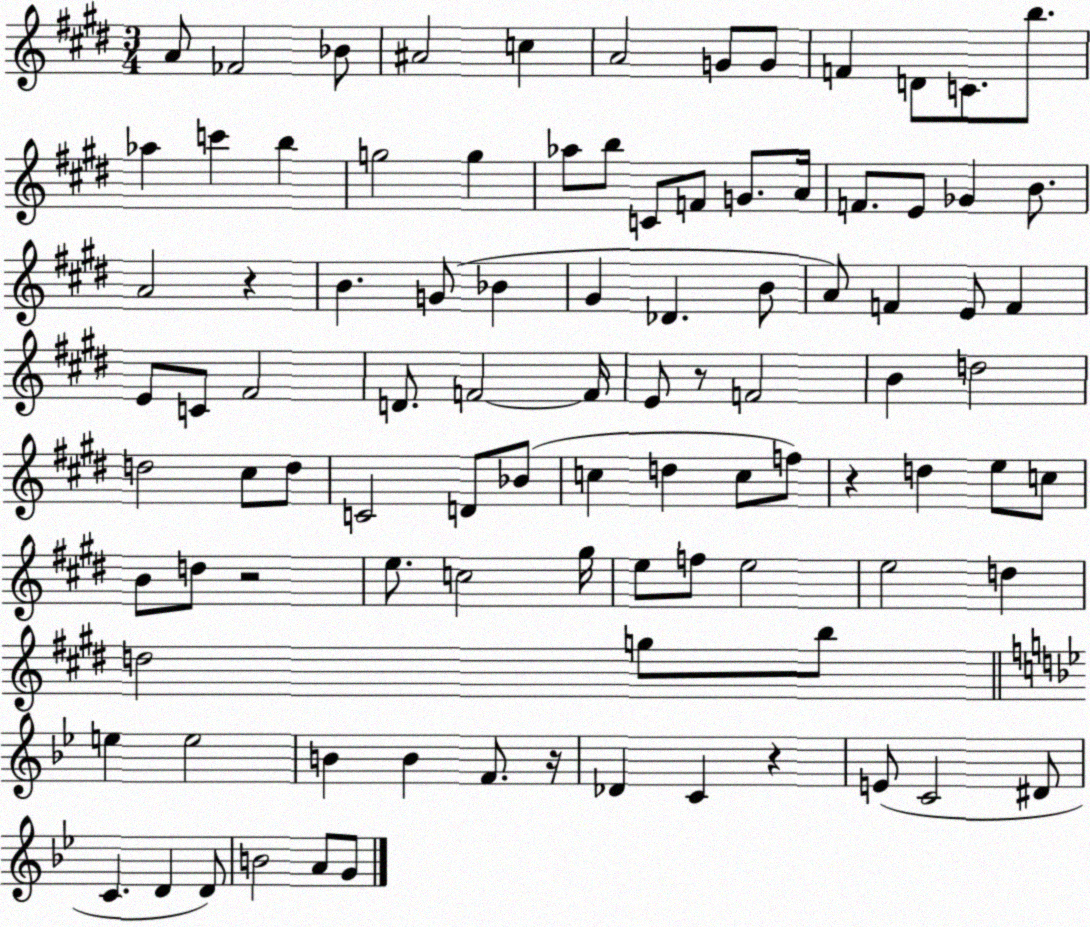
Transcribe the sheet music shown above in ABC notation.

X:1
T:
M:3/4
L:1/8
K:E
A _F4 _B | ^A4 =c2 | A4 =G =G | =F2 =D =C3/2 b3/2 |
_a2 =c'2 b2 | =g4 =g2 | _a b =C =F =G3/2 =A/2 | =F3/2 E _G2 B3/2 |
A4 z2 | B3 (=G _B2 | G2 _D3 B | A) =F2 E =F2 |
E =C F4 | =D3/2 =F4- =F/2 | E z =F4 | B2 =d4 |
=d4 c =d | =C4 =D (_B | =c2 =d2 =c =f) | z2 =d2 e =c |
B =d z4 | e3/2 =c4 g/2 | e =f e4 | e4 =d2 |
=d4 =g b ||
K:Bb
=e2 =e4 | =B2 =B2 F3/2 z/2 | _D2 C2 z2 | (=E C4 ^D |
C3 D2 D) | =B4 A G |]